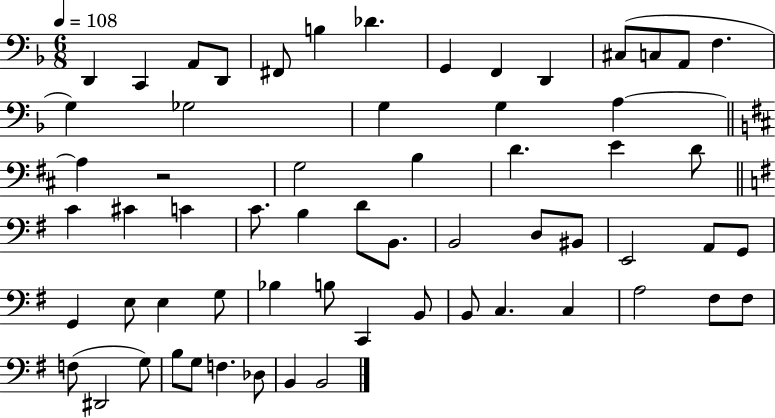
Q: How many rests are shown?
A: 1